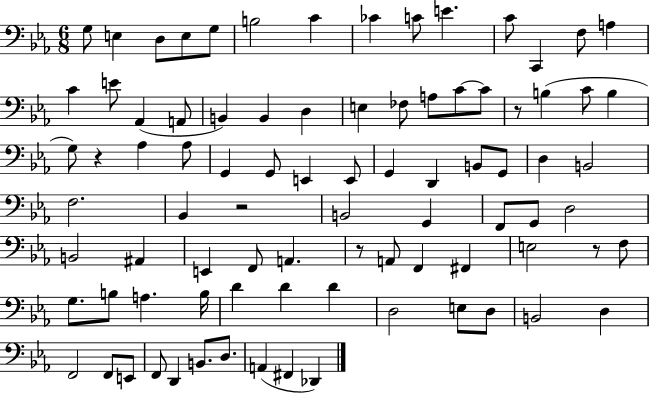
G3/e E3/q D3/e E3/e G3/e B3/h C4/q Cb4/q C4/e E4/q. C4/e C2/q F3/e A3/q C4/q E4/e Ab2/q A2/e B2/q B2/q D3/q E3/q Fb3/e A3/e C4/e C4/e R/e B3/q C4/e B3/q G3/e R/q Ab3/q Ab3/e G2/q G2/e E2/q E2/e G2/q D2/q B2/e G2/e D3/q B2/h F3/h. Bb2/q R/h B2/h G2/q F2/e G2/e D3/h B2/h A#2/q E2/q F2/e A2/q. R/e A2/e F2/q F#2/q E3/h R/e F3/e G3/e. B3/e A3/q. B3/s D4/q D4/q D4/q D3/h E3/e D3/e B2/h D3/q F2/h F2/e E2/e F2/e D2/q B2/e. D3/e. A2/q F#2/q Db2/q